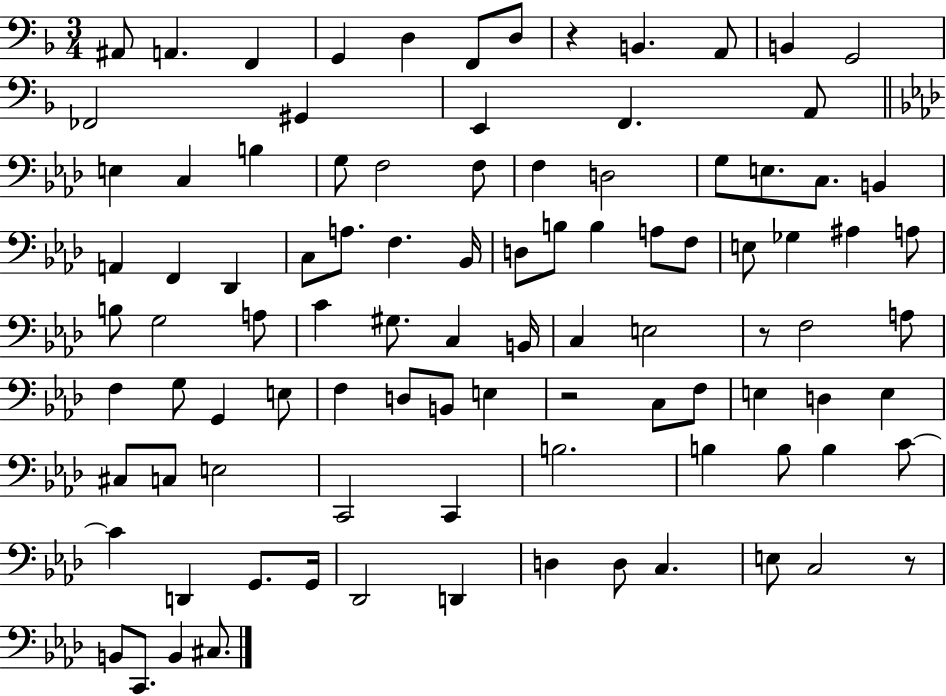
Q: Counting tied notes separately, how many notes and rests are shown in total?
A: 97